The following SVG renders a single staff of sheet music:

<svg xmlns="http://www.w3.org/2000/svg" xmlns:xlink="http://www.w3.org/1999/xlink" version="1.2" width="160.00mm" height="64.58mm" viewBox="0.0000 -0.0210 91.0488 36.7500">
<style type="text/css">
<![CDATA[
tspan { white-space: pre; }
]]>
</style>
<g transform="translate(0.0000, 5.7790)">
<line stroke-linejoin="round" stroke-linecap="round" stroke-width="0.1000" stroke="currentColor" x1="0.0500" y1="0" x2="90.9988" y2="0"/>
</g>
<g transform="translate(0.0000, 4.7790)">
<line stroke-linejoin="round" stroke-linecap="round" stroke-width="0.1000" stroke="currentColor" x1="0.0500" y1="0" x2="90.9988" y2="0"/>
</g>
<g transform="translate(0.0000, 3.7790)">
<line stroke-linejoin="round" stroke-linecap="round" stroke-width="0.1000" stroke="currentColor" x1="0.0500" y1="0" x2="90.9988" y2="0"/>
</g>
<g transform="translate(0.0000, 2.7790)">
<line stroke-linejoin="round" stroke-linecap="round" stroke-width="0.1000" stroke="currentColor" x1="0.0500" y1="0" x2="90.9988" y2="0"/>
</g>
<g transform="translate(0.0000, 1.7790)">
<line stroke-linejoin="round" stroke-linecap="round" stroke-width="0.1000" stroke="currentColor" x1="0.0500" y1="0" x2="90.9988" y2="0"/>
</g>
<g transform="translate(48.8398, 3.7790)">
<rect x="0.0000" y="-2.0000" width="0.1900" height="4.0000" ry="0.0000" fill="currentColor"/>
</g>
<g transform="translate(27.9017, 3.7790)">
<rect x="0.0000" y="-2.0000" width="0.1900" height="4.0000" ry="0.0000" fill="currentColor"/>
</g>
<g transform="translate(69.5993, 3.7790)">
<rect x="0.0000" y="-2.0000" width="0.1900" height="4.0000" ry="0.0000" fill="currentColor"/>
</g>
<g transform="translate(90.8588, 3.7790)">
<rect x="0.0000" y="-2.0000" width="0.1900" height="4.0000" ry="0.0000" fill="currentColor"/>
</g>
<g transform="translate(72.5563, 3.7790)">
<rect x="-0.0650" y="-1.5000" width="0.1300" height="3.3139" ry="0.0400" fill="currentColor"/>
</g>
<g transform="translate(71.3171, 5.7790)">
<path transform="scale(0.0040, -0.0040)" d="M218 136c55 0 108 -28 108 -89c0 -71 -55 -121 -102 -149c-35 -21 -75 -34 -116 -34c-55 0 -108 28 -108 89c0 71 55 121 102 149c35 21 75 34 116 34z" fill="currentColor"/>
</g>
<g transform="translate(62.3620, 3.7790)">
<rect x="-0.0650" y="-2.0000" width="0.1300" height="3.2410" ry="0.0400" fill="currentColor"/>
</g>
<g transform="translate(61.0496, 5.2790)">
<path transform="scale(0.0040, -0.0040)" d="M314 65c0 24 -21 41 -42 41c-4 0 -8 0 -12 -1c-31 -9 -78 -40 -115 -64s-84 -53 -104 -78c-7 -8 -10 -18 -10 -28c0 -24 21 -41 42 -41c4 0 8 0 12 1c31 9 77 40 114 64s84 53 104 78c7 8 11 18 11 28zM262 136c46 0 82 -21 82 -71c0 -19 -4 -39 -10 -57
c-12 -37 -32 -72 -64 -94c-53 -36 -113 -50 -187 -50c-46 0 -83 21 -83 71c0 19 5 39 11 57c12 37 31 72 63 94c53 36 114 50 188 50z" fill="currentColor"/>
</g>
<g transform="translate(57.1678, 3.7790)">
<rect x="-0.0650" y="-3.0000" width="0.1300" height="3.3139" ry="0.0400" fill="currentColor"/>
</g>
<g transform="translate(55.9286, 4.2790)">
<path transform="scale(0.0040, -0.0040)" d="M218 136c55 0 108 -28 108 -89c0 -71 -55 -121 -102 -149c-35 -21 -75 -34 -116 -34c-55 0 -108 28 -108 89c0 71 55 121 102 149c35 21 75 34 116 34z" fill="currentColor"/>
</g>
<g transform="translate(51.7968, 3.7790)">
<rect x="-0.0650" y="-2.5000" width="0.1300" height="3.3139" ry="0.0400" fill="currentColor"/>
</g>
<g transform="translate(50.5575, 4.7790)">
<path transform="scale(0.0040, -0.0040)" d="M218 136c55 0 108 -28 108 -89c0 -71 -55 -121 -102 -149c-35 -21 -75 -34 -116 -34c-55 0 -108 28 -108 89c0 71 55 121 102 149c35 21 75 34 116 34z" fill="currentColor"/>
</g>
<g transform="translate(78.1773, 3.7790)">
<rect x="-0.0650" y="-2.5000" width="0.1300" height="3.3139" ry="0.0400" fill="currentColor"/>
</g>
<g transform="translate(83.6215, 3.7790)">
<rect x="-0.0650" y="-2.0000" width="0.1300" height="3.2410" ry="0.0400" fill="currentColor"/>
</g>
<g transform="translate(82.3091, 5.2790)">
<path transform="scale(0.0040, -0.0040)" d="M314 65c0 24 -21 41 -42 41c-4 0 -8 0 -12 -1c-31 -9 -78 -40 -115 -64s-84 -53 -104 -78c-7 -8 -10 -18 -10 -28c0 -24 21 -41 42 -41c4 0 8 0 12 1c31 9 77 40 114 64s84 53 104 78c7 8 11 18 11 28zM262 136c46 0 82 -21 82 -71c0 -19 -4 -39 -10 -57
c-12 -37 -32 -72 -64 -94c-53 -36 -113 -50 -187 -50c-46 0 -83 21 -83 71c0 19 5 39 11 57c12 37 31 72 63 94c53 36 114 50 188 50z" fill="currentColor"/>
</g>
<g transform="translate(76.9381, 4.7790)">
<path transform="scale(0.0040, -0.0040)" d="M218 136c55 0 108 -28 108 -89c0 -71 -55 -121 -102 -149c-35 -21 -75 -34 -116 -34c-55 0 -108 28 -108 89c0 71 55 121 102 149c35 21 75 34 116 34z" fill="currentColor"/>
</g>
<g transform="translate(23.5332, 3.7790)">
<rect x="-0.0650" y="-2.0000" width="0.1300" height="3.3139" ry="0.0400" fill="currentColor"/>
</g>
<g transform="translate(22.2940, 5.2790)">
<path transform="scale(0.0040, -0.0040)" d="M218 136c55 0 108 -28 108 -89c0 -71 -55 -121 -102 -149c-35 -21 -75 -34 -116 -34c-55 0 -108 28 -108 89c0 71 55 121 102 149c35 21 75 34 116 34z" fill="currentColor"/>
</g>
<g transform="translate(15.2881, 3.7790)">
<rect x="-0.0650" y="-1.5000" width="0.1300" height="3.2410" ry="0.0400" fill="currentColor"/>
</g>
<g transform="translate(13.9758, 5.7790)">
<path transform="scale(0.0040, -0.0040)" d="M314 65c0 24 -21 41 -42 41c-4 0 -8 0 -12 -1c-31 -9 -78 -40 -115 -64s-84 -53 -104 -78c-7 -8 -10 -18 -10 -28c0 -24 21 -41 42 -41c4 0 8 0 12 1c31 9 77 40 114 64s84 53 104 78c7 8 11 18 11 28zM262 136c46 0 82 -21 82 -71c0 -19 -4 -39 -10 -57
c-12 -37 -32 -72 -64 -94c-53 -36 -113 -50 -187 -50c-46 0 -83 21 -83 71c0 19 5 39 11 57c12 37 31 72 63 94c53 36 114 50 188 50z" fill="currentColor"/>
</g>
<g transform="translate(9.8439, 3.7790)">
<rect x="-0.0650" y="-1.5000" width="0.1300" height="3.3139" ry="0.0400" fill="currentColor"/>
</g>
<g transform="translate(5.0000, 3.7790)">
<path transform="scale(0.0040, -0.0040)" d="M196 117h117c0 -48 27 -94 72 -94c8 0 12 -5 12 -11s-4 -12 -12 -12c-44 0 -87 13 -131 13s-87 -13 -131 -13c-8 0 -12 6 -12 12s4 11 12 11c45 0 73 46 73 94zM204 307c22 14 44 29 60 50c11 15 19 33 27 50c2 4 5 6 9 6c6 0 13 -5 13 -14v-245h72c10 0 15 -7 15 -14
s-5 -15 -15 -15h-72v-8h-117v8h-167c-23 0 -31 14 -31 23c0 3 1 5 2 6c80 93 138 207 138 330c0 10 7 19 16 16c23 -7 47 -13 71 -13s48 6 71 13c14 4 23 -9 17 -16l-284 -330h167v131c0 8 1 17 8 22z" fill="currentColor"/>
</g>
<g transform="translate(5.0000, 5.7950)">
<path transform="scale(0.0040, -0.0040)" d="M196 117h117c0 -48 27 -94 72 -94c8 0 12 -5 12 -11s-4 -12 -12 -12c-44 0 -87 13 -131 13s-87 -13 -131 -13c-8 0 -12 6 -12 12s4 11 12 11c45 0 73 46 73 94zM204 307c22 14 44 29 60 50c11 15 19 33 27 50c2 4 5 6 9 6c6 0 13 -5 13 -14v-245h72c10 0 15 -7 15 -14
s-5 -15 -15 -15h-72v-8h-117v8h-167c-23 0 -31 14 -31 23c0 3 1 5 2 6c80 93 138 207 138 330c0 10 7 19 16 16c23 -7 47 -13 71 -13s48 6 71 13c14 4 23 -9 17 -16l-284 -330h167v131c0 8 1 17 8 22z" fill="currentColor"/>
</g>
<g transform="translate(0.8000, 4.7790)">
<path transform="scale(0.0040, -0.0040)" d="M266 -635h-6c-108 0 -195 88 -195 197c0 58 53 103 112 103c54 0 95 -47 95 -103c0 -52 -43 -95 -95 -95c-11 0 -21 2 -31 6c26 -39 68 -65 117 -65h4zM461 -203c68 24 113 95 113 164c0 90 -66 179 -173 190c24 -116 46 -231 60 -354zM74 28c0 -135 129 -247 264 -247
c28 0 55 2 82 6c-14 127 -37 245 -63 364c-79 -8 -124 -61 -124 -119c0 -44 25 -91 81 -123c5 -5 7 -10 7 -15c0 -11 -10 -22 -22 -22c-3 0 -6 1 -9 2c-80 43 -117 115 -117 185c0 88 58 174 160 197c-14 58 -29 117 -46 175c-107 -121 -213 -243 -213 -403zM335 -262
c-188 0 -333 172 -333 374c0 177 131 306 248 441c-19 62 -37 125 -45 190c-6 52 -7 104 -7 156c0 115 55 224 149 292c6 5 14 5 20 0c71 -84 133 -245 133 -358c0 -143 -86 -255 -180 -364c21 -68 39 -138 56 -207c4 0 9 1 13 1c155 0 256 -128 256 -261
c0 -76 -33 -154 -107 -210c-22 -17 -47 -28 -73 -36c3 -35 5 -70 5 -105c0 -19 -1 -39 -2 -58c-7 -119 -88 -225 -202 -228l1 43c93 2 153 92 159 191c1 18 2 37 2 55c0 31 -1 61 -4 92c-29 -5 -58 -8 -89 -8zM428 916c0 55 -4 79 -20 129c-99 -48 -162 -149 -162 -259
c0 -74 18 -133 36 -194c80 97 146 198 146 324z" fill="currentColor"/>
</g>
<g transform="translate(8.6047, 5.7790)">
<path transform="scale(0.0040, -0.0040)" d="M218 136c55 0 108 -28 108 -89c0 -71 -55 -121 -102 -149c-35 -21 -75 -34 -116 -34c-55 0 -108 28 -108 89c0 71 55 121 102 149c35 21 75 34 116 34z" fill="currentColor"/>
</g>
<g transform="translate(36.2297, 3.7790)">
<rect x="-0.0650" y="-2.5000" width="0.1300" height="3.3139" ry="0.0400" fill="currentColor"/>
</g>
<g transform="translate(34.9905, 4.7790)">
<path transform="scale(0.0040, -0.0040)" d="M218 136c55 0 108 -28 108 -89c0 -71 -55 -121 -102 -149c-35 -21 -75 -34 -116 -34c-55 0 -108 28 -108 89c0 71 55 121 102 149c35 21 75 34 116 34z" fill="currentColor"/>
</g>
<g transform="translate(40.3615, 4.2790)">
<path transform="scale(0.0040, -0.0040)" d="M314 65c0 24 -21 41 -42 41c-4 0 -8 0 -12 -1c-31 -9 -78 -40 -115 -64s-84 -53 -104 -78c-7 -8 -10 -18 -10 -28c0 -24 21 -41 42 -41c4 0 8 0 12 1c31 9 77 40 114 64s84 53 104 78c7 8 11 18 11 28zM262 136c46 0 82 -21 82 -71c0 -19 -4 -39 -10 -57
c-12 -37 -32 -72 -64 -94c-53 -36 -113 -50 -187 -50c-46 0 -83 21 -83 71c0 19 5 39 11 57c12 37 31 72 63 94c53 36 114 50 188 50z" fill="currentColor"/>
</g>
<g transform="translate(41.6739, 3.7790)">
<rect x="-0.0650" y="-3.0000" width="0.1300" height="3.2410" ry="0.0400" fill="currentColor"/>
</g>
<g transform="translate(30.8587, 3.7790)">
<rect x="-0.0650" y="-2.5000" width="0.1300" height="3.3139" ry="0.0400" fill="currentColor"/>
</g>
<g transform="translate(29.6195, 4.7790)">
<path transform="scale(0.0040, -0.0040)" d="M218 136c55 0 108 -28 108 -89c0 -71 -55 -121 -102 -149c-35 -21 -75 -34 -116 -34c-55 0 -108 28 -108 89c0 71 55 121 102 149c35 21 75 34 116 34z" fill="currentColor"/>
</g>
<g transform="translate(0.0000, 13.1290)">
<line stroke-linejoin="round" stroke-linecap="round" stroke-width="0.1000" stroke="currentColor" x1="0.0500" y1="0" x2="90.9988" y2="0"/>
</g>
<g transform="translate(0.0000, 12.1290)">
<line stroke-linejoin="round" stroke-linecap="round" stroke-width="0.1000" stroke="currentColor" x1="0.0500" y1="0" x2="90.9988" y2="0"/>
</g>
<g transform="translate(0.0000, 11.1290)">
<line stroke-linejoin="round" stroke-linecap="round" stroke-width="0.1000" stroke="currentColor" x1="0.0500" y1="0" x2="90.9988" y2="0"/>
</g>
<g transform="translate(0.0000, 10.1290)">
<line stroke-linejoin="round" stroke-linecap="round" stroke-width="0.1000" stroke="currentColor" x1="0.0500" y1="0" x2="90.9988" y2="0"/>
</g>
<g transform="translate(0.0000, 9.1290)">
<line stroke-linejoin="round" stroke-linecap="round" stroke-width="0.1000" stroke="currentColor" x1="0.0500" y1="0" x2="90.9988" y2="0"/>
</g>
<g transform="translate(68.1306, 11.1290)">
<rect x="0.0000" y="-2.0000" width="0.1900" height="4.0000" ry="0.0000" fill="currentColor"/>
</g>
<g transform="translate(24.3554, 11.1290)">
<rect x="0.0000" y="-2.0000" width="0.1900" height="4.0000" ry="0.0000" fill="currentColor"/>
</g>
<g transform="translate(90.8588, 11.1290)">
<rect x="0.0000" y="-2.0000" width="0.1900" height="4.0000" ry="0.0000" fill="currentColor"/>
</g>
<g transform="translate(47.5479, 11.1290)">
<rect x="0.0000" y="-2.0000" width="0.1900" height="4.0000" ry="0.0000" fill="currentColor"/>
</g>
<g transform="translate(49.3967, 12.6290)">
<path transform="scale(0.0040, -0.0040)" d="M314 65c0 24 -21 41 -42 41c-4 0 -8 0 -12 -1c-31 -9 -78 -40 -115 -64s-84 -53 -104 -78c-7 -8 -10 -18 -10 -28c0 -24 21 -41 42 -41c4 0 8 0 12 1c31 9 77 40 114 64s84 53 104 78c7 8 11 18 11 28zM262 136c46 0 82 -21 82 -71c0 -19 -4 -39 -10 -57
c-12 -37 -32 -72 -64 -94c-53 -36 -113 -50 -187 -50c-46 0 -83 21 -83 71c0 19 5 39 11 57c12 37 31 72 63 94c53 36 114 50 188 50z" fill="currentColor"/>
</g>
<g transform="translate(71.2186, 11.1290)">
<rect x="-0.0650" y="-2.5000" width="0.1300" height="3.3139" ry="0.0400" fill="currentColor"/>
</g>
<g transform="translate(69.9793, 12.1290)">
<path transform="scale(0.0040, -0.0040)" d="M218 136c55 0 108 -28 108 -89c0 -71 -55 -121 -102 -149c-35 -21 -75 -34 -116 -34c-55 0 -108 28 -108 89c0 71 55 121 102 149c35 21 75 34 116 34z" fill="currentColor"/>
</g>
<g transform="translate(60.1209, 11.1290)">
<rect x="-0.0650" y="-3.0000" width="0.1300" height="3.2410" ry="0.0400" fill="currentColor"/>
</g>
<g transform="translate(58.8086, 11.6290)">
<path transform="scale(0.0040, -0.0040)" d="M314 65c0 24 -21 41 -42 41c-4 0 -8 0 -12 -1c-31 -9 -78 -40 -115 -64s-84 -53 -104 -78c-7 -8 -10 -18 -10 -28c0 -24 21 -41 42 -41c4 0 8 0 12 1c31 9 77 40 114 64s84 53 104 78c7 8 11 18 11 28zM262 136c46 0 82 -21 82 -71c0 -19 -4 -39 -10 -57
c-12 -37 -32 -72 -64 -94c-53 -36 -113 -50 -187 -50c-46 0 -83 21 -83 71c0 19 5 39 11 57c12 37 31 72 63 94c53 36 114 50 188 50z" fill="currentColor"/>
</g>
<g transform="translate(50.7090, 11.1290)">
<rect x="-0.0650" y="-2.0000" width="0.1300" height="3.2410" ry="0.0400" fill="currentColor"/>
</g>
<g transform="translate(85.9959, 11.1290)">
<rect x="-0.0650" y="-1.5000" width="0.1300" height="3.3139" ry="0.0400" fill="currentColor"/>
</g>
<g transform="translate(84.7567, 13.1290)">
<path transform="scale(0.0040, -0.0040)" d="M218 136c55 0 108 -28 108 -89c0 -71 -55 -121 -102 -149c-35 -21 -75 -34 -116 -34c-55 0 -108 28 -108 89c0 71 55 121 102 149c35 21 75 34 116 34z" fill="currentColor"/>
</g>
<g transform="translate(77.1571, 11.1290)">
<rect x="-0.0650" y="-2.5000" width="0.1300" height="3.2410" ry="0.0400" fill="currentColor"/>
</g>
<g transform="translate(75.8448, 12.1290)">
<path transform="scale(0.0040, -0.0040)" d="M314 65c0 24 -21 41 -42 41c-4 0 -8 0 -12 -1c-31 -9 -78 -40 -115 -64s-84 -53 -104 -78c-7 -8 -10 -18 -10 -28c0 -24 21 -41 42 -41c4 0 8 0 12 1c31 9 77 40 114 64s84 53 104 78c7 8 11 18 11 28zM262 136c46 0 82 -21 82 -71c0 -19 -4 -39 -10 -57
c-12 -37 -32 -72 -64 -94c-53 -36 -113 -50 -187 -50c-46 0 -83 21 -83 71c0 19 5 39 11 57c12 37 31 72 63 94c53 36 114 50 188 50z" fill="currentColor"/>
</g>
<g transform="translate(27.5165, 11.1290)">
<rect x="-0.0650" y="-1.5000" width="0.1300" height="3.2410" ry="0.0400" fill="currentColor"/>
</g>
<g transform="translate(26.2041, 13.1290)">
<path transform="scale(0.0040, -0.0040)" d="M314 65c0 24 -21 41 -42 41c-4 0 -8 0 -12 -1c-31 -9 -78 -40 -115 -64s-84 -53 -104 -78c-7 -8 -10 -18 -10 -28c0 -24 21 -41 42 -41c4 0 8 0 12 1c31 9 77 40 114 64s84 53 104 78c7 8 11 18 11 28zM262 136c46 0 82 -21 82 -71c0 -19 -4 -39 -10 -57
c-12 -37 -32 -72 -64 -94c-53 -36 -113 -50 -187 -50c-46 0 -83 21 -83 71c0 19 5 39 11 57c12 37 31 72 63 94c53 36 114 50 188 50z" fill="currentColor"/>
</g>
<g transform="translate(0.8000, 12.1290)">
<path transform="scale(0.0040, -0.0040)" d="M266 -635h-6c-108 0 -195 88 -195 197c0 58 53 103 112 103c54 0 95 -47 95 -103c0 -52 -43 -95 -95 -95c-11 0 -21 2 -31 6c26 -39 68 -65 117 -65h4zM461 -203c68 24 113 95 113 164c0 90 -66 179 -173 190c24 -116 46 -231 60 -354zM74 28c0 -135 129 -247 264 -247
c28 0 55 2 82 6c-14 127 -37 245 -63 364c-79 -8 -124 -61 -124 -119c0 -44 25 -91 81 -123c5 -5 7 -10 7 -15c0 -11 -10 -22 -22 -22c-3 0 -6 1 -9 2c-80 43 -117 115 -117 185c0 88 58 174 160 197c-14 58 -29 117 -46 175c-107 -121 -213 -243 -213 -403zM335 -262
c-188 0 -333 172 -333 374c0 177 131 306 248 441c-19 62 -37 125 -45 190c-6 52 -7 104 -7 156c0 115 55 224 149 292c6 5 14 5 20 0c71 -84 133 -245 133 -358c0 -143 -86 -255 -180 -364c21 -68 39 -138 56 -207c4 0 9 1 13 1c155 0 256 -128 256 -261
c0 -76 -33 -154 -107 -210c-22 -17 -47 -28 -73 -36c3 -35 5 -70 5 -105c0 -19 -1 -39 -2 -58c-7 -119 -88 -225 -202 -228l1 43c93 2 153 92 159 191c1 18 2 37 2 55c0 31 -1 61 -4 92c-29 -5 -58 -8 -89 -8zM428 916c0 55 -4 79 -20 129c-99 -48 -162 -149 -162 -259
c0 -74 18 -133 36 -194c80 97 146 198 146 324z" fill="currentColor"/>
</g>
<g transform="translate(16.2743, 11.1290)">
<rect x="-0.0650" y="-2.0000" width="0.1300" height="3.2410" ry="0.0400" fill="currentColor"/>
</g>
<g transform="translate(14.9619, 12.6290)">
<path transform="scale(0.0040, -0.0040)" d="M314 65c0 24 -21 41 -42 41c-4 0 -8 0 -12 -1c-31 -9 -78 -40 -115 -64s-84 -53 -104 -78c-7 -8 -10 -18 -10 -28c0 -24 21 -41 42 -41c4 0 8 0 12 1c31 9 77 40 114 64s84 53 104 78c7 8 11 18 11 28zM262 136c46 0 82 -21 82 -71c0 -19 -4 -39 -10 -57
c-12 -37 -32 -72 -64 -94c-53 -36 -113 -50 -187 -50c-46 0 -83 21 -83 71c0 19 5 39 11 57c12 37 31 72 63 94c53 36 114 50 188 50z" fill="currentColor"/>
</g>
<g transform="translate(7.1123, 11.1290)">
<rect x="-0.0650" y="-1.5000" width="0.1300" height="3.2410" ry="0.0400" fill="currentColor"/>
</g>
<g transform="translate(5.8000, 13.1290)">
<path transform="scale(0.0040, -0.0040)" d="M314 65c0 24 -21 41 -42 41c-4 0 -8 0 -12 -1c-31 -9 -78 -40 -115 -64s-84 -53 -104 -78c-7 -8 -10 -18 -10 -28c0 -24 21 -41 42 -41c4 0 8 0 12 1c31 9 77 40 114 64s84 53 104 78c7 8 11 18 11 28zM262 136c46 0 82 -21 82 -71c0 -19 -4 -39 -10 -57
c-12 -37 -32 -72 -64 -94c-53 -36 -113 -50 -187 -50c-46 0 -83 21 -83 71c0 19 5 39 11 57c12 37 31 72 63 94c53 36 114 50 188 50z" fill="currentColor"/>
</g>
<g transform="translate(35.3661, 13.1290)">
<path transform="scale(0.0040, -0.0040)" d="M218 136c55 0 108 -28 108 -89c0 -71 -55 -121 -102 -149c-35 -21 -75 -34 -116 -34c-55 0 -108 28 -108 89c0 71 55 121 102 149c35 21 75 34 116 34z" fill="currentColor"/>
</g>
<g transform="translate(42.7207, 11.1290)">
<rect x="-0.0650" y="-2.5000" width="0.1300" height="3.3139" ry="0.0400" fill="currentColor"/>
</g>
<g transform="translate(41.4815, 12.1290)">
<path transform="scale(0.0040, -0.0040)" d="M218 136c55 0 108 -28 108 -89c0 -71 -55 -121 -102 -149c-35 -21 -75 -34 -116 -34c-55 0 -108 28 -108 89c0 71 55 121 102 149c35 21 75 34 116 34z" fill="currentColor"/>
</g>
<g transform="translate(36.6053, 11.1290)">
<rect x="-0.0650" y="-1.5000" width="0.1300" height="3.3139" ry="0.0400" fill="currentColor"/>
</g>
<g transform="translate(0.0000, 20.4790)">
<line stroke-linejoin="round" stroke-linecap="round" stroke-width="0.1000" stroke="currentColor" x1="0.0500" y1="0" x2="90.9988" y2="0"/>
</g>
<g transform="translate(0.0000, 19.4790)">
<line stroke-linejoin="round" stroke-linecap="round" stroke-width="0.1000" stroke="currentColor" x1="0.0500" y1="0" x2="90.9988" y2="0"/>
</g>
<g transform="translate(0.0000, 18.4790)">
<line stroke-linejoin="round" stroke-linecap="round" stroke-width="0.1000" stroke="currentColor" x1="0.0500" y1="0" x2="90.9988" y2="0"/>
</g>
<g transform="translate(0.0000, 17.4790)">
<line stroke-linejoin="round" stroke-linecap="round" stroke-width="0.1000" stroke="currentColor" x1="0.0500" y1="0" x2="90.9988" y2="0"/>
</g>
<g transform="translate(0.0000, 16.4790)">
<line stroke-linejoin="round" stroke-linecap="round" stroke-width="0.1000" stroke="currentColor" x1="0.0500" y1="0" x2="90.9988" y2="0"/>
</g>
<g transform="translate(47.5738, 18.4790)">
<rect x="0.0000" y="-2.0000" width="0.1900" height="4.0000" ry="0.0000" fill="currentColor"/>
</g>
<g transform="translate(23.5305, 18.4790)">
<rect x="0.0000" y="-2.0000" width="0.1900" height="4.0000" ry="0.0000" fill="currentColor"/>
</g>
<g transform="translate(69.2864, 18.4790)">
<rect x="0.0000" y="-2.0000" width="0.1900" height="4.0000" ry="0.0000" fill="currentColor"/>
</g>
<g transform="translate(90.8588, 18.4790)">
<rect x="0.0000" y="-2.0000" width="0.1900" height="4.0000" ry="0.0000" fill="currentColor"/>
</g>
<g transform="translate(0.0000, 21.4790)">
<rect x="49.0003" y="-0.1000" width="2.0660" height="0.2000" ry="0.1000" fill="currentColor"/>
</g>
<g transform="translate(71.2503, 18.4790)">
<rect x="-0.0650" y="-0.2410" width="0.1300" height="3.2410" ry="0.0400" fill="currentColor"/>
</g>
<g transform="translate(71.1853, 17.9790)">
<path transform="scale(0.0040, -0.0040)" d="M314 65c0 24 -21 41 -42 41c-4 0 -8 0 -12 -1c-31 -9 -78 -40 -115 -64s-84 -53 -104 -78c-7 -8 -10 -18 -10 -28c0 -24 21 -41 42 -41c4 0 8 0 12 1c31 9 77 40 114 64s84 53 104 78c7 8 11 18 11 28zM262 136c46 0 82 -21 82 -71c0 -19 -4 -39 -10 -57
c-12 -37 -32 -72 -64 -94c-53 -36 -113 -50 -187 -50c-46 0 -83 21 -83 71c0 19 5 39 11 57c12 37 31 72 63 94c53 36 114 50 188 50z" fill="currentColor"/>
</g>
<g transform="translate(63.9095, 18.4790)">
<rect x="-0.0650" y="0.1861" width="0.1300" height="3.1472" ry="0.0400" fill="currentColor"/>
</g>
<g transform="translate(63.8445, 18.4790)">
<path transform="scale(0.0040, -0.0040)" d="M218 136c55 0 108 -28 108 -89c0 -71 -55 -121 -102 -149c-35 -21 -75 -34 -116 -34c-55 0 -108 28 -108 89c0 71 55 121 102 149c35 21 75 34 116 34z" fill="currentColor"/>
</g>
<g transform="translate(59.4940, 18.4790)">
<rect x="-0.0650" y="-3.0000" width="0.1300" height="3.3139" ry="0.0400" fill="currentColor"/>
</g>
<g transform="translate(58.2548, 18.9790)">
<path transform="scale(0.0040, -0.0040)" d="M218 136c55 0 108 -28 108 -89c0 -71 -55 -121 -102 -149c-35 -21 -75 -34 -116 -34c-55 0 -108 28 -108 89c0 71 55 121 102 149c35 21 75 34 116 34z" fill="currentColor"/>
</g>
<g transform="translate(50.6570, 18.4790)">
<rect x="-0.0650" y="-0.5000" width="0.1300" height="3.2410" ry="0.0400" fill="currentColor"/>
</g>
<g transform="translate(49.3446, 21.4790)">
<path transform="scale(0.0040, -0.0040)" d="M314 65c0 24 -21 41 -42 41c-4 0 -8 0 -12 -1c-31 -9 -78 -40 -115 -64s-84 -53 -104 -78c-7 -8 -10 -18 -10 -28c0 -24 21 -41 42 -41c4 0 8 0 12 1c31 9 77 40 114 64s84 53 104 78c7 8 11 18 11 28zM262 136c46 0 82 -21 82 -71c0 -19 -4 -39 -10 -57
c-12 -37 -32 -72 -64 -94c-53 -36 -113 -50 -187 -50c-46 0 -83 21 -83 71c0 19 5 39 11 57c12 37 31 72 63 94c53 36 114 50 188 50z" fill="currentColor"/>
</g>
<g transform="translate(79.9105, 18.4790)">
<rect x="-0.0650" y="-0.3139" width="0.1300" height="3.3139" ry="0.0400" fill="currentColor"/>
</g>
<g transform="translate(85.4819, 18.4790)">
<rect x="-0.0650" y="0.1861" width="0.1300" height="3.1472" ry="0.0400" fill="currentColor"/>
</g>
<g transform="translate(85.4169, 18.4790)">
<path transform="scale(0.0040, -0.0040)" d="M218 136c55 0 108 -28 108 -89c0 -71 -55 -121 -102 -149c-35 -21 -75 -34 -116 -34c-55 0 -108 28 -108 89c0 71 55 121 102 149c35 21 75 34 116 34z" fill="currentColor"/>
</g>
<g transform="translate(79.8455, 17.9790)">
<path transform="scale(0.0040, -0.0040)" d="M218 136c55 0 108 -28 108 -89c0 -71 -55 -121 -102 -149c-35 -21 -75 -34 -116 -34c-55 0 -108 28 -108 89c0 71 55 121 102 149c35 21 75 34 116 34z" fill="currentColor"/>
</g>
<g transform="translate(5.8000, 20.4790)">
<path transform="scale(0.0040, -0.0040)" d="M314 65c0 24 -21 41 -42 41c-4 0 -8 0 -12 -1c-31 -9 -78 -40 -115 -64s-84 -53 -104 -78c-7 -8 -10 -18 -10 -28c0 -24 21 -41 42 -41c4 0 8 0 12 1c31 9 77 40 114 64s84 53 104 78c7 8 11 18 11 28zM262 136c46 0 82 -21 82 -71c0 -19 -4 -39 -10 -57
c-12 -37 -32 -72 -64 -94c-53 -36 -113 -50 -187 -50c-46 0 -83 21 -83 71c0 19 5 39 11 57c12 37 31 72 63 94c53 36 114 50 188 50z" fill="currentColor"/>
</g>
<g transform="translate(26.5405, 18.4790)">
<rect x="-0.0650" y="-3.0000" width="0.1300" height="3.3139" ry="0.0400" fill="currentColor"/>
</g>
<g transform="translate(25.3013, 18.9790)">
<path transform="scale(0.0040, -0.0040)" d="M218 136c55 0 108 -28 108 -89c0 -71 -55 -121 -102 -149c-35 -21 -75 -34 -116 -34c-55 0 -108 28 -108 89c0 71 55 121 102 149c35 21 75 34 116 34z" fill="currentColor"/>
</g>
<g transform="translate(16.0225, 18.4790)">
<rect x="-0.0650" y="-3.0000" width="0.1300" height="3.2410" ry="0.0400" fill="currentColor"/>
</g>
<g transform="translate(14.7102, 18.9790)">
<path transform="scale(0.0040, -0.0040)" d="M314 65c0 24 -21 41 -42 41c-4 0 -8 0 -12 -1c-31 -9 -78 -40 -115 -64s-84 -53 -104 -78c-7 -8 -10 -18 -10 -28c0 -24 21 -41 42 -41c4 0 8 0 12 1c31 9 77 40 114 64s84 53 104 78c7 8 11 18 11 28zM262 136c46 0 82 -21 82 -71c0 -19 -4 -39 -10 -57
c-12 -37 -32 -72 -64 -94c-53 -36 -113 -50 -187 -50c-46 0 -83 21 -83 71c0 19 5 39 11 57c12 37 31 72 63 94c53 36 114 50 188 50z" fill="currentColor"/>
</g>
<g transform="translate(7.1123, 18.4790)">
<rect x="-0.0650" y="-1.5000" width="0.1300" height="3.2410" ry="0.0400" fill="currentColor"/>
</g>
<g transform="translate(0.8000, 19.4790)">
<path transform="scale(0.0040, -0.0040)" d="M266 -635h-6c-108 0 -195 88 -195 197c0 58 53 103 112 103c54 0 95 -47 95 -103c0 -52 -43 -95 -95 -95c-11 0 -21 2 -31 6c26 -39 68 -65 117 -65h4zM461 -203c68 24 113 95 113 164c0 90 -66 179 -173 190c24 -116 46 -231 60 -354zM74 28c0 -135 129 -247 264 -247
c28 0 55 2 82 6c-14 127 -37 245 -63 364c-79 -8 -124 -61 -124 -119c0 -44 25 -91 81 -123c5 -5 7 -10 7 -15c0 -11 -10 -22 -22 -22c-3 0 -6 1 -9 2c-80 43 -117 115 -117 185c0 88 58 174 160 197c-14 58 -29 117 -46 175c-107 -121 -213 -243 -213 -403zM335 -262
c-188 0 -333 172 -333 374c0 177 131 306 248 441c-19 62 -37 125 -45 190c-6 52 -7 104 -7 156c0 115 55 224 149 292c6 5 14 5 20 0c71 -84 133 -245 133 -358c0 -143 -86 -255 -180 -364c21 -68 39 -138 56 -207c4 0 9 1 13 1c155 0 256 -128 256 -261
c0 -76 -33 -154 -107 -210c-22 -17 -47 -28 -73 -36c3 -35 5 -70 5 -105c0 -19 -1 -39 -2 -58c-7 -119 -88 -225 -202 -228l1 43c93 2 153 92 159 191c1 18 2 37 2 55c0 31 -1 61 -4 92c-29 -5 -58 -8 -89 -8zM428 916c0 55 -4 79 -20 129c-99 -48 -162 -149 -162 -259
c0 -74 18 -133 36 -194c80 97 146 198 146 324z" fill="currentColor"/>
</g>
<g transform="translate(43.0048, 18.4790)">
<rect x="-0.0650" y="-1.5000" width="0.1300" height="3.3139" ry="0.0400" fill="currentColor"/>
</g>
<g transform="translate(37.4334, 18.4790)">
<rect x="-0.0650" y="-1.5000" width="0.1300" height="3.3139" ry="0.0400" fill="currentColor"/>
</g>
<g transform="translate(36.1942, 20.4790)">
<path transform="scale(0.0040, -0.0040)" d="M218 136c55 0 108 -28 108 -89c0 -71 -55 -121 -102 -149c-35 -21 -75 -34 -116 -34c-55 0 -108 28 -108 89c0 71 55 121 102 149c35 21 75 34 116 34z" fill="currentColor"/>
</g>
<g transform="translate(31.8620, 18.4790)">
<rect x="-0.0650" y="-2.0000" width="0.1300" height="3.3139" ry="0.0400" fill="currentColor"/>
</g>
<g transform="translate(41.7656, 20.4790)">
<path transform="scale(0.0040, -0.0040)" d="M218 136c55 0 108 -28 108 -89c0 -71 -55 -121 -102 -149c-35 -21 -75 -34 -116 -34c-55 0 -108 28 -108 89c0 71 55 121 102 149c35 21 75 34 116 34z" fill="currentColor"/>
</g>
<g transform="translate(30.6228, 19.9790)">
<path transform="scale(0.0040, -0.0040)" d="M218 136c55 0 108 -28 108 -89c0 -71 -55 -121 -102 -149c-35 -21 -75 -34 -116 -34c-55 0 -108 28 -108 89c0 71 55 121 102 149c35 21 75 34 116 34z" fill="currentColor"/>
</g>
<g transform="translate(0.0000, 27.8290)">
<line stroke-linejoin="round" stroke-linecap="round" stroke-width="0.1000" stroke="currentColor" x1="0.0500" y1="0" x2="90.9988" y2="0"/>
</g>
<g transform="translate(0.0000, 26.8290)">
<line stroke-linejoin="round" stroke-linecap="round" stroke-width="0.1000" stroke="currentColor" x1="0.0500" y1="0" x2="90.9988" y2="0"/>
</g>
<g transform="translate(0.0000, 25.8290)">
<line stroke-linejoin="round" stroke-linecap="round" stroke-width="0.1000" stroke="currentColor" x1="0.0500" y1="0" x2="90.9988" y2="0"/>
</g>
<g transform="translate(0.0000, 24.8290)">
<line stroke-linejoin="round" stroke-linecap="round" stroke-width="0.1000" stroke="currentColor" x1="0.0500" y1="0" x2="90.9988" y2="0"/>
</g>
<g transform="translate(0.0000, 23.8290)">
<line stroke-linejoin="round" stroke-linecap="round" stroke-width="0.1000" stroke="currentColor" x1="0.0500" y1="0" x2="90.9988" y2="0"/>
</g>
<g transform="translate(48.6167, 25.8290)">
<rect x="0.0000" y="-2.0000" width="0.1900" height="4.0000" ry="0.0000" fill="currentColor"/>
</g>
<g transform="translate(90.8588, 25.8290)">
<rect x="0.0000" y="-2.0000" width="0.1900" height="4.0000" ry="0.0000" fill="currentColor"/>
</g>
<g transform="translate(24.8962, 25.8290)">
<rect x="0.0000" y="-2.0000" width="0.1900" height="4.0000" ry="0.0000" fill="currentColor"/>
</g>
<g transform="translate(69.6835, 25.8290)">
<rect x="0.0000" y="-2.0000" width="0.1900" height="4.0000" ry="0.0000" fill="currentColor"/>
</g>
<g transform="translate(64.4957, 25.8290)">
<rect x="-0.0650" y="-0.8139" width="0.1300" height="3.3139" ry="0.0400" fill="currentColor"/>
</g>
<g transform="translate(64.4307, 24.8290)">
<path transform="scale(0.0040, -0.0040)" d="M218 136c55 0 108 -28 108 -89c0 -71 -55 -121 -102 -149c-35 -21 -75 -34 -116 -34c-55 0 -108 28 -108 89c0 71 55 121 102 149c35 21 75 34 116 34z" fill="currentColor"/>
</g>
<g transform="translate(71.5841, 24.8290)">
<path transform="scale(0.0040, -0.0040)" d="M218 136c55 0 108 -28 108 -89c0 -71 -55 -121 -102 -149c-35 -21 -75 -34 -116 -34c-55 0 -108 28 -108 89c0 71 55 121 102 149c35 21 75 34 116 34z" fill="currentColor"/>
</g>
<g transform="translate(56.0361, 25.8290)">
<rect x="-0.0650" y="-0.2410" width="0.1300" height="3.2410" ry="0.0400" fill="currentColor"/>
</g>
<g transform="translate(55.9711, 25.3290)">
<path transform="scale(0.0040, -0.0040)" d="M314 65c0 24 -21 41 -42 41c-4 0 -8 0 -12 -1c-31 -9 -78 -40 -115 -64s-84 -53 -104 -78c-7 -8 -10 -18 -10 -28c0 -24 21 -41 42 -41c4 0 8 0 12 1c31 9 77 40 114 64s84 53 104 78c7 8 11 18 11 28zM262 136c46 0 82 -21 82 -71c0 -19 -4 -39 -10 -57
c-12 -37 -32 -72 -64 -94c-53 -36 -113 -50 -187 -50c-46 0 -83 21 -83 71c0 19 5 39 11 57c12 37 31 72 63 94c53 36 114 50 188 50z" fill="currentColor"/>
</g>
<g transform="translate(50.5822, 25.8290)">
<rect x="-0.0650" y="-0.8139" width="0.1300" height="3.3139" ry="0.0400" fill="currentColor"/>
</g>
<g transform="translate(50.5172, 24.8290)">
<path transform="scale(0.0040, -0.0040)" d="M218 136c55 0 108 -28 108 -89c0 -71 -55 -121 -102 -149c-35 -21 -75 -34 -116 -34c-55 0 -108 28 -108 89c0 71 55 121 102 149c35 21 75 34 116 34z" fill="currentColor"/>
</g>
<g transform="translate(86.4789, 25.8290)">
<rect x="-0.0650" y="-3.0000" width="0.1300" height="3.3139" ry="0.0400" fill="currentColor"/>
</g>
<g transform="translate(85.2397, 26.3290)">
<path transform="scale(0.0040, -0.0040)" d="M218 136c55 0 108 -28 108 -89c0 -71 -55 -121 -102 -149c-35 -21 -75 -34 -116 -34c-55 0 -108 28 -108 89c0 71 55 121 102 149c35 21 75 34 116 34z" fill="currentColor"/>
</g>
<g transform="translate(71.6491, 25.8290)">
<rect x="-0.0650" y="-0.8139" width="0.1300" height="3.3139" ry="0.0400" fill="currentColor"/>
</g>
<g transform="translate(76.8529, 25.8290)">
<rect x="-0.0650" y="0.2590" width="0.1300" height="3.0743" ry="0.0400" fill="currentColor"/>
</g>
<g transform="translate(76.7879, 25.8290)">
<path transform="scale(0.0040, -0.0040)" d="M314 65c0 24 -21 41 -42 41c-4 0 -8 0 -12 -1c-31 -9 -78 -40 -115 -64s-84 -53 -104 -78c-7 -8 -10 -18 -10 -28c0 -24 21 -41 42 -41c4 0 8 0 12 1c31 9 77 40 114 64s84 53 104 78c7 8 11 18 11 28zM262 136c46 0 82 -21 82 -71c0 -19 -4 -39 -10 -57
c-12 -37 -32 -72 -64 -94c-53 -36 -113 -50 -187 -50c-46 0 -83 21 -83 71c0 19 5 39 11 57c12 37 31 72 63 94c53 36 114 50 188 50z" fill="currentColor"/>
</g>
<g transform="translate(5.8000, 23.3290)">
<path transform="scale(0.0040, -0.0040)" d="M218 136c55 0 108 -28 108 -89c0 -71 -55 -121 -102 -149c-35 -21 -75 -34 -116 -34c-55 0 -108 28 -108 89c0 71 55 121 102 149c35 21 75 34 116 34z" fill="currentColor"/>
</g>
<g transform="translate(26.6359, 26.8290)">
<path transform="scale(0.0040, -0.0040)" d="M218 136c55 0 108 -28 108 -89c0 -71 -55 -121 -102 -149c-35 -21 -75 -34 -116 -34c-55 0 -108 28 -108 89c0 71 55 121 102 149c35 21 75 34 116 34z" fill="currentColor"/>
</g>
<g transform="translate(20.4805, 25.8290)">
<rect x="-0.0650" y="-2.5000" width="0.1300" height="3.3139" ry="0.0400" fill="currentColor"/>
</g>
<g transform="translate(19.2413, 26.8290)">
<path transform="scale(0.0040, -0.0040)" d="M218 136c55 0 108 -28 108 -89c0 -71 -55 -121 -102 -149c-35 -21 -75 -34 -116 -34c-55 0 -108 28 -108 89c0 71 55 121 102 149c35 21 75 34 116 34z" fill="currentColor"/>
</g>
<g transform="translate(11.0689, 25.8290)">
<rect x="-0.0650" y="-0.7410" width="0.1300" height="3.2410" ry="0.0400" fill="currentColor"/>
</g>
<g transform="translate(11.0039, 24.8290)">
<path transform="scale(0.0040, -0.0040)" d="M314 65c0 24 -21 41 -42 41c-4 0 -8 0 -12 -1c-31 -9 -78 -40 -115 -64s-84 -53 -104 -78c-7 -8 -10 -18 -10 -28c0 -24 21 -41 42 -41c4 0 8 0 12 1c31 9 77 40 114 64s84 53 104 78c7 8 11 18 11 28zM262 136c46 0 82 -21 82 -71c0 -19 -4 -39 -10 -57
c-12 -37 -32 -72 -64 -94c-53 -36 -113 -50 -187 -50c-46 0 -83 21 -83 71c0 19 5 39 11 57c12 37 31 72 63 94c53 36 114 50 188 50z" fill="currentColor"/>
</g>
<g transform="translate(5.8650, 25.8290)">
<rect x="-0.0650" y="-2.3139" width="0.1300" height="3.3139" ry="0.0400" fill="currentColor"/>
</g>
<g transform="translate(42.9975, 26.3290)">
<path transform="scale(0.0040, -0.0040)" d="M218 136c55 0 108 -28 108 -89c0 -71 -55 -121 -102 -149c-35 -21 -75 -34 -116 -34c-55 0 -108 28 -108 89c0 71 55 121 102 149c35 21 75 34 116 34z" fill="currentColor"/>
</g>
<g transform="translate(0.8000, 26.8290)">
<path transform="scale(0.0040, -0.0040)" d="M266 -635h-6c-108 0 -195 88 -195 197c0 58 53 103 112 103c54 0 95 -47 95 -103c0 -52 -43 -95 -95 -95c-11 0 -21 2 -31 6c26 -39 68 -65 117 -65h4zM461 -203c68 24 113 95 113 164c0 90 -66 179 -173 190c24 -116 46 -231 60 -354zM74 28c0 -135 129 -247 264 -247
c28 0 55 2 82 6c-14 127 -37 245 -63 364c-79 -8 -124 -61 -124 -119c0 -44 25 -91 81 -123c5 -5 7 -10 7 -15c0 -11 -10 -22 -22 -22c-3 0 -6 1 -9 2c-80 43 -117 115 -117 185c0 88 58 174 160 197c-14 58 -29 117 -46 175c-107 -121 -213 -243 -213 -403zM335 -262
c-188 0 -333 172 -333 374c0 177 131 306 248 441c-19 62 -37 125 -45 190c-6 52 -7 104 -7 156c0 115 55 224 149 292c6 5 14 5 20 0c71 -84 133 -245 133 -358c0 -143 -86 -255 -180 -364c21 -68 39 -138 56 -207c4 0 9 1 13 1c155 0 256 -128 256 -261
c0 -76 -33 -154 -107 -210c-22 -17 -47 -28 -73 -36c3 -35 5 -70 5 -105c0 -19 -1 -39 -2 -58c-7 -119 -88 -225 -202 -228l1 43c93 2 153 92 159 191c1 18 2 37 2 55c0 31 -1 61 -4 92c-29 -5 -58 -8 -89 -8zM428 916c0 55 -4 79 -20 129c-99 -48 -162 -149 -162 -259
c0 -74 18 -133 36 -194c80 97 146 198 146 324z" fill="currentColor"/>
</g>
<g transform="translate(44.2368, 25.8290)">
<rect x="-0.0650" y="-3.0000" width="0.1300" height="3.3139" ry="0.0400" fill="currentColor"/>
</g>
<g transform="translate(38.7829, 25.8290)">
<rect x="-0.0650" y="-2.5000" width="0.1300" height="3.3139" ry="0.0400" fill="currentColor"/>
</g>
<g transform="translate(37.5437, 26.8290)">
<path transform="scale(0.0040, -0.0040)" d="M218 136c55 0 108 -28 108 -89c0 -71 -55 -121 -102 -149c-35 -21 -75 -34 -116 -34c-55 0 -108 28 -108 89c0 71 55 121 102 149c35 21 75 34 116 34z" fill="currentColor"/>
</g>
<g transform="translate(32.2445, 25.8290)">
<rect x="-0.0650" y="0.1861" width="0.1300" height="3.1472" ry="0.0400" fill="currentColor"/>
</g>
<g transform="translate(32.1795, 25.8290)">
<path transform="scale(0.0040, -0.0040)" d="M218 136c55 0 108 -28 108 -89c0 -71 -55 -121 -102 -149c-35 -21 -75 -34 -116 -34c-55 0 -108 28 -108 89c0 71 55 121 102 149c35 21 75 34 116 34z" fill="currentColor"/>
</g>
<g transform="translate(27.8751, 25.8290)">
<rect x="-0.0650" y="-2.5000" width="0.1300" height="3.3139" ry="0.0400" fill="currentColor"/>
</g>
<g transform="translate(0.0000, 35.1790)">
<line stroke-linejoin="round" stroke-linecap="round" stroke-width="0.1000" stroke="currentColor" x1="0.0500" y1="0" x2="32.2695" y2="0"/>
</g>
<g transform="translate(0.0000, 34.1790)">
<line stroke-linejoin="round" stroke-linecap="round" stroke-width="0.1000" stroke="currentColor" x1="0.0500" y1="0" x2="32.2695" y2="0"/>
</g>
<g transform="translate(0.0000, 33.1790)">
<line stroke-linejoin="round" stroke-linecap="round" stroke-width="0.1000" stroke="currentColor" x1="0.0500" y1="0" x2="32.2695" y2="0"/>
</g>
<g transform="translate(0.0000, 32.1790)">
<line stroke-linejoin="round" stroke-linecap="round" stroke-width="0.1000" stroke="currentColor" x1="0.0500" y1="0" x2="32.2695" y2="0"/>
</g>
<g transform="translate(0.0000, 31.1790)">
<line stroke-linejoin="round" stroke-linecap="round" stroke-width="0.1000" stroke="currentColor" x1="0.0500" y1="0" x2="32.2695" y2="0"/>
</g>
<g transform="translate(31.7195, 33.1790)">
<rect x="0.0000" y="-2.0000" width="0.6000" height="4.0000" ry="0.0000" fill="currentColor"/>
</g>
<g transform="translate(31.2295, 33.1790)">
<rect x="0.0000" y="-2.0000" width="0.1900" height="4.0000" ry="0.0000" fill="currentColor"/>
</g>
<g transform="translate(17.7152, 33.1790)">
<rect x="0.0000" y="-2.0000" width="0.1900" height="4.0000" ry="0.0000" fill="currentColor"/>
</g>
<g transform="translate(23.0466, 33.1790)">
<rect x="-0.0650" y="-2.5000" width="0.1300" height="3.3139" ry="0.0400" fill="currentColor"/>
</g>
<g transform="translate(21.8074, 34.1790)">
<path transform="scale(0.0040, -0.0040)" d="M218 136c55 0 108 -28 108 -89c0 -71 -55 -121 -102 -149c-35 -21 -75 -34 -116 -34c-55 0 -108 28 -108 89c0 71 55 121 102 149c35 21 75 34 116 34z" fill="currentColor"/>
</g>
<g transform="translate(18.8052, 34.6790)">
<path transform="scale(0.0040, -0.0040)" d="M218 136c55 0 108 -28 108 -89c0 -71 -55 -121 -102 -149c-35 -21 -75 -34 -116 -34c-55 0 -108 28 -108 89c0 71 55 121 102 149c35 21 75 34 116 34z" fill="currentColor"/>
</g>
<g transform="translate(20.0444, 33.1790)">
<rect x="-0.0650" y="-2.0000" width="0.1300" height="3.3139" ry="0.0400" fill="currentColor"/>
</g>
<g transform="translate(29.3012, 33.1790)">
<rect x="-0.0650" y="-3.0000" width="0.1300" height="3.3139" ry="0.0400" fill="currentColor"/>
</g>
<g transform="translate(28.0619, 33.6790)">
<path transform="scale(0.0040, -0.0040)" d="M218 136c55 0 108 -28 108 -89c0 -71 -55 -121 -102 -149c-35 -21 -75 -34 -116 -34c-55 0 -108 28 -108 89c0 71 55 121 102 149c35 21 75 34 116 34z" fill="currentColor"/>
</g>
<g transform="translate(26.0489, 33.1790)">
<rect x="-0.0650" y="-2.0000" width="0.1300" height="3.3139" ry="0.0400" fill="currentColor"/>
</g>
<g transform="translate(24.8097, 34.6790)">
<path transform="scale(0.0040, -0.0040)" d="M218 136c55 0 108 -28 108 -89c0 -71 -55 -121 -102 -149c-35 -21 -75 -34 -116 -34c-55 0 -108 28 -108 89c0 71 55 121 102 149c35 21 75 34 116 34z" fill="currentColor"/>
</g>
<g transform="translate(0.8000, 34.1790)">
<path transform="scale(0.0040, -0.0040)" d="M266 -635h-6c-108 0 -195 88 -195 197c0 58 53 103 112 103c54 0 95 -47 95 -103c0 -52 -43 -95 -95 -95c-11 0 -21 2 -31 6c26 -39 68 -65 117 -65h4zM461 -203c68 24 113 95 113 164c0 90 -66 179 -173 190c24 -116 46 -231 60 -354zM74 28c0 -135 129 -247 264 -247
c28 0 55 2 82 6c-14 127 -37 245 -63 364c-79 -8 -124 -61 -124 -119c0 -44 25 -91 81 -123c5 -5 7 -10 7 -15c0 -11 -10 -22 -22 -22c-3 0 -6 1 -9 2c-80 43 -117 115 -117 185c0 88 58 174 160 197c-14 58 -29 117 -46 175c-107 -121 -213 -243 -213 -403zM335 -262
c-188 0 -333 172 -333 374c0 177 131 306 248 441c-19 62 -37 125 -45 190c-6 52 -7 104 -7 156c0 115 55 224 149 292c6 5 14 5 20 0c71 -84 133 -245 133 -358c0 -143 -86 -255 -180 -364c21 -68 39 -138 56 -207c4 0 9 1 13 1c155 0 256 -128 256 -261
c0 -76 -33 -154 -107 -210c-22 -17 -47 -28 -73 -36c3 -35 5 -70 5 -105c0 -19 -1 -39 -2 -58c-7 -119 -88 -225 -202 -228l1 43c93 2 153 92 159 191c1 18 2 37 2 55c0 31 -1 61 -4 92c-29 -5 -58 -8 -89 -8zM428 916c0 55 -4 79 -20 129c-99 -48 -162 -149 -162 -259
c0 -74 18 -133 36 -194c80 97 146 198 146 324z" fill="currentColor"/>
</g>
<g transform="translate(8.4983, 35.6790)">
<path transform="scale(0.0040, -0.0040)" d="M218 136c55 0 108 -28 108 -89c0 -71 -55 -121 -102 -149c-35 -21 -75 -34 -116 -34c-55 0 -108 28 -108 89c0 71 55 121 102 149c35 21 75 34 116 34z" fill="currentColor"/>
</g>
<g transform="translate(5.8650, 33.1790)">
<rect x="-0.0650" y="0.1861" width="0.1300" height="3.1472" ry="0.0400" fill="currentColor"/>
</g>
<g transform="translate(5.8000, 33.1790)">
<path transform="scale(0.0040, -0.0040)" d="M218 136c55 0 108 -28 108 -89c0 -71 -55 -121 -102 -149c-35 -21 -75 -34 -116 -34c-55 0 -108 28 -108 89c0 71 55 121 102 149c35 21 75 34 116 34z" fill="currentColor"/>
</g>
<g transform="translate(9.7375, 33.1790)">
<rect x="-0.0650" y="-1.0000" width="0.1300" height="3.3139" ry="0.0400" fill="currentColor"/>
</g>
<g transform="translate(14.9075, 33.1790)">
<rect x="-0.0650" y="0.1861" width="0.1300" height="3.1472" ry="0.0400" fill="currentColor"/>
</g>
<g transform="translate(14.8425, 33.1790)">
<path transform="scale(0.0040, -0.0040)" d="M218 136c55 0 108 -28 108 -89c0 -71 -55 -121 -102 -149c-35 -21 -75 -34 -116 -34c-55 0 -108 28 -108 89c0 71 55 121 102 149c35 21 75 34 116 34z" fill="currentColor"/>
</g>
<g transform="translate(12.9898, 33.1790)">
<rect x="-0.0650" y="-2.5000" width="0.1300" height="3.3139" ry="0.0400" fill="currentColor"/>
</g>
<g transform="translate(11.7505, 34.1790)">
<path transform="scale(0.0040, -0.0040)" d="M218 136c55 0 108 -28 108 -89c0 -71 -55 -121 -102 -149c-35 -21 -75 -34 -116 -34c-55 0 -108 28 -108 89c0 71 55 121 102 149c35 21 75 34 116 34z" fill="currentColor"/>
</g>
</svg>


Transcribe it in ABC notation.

X:1
T:
M:4/4
L:1/8
K:C
E2 E4 F2 | G2 G2 A4 | G2 A2 F4 | E2 G2 F4 |
E4 F4 | E4 E2 G2 | F4 A4 | G2 G4 E2 |
E4 A4 | A2 F2 E2 E2 | C4 A2 B2 | c4 c2 B2 |
g2 d4 G2 | G2 B2 G2 A2 | d2 c4 d2 | d2 B4 A2 |
B2 D2 G2 B2 | F2 G2 F2 A2 |]